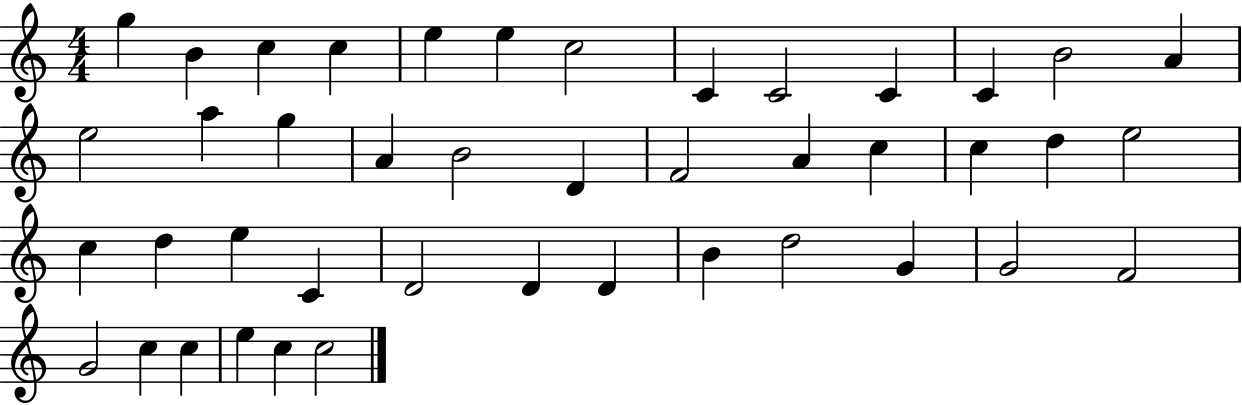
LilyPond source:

{
  \clef treble
  \numericTimeSignature
  \time 4/4
  \key c \major
  g''4 b'4 c''4 c''4 | e''4 e''4 c''2 | c'4 c'2 c'4 | c'4 b'2 a'4 | \break e''2 a''4 g''4 | a'4 b'2 d'4 | f'2 a'4 c''4 | c''4 d''4 e''2 | \break c''4 d''4 e''4 c'4 | d'2 d'4 d'4 | b'4 d''2 g'4 | g'2 f'2 | \break g'2 c''4 c''4 | e''4 c''4 c''2 | \bar "|."
}